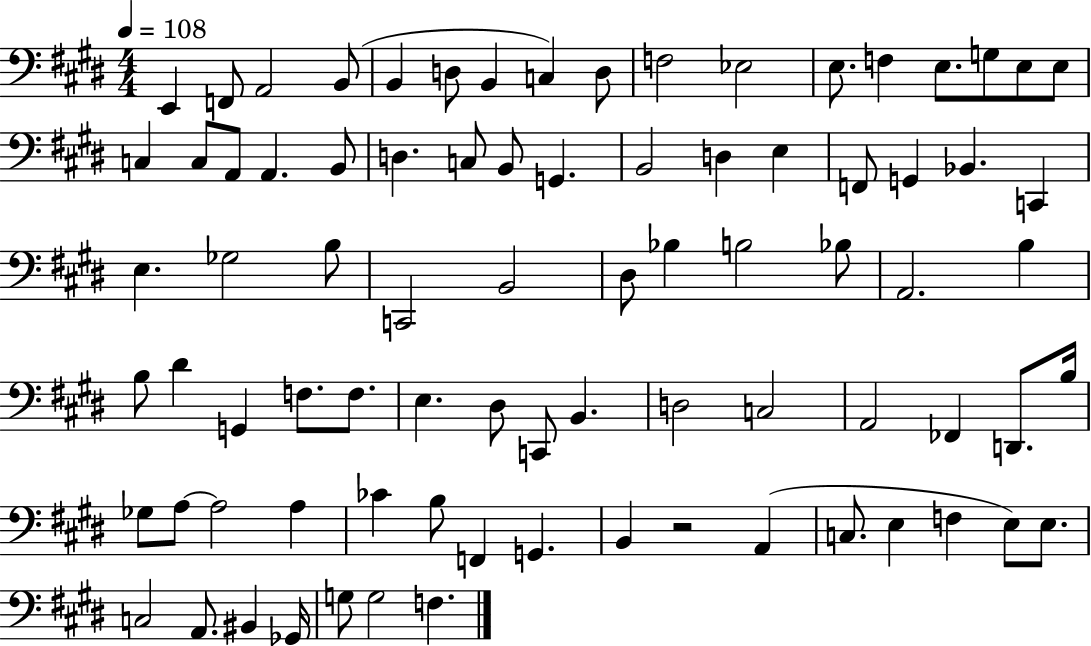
{
  \clef bass
  \numericTimeSignature
  \time 4/4
  \key e \major
  \tempo 4 = 108
  e,4 f,8 a,2 b,8( | b,4 d8 b,4 c4) d8 | f2 ees2 | e8. f4 e8. g8 e8 e8 | \break c4 c8 a,8 a,4. b,8 | d4. c8 b,8 g,4. | b,2 d4 e4 | f,8 g,4 bes,4. c,4 | \break e4. ges2 b8 | c,2 b,2 | dis8 bes4 b2 bes8 | a,2. b4 | \break b8 dis'4 g,4 f8. f8. | e4. dis8 c,8 b,4. | d2 c2 | a,2 fes,4 d,8. b16 | \break ges8 a8~ a2 a4 | ces'4 b8 f,4 g,4. | b,4 r2 a,4( | c8. e4 f4 e8) e8. | \break c2 a,8. bis,4 ges,16 | g8 g2 f4. | \bar "|."
}